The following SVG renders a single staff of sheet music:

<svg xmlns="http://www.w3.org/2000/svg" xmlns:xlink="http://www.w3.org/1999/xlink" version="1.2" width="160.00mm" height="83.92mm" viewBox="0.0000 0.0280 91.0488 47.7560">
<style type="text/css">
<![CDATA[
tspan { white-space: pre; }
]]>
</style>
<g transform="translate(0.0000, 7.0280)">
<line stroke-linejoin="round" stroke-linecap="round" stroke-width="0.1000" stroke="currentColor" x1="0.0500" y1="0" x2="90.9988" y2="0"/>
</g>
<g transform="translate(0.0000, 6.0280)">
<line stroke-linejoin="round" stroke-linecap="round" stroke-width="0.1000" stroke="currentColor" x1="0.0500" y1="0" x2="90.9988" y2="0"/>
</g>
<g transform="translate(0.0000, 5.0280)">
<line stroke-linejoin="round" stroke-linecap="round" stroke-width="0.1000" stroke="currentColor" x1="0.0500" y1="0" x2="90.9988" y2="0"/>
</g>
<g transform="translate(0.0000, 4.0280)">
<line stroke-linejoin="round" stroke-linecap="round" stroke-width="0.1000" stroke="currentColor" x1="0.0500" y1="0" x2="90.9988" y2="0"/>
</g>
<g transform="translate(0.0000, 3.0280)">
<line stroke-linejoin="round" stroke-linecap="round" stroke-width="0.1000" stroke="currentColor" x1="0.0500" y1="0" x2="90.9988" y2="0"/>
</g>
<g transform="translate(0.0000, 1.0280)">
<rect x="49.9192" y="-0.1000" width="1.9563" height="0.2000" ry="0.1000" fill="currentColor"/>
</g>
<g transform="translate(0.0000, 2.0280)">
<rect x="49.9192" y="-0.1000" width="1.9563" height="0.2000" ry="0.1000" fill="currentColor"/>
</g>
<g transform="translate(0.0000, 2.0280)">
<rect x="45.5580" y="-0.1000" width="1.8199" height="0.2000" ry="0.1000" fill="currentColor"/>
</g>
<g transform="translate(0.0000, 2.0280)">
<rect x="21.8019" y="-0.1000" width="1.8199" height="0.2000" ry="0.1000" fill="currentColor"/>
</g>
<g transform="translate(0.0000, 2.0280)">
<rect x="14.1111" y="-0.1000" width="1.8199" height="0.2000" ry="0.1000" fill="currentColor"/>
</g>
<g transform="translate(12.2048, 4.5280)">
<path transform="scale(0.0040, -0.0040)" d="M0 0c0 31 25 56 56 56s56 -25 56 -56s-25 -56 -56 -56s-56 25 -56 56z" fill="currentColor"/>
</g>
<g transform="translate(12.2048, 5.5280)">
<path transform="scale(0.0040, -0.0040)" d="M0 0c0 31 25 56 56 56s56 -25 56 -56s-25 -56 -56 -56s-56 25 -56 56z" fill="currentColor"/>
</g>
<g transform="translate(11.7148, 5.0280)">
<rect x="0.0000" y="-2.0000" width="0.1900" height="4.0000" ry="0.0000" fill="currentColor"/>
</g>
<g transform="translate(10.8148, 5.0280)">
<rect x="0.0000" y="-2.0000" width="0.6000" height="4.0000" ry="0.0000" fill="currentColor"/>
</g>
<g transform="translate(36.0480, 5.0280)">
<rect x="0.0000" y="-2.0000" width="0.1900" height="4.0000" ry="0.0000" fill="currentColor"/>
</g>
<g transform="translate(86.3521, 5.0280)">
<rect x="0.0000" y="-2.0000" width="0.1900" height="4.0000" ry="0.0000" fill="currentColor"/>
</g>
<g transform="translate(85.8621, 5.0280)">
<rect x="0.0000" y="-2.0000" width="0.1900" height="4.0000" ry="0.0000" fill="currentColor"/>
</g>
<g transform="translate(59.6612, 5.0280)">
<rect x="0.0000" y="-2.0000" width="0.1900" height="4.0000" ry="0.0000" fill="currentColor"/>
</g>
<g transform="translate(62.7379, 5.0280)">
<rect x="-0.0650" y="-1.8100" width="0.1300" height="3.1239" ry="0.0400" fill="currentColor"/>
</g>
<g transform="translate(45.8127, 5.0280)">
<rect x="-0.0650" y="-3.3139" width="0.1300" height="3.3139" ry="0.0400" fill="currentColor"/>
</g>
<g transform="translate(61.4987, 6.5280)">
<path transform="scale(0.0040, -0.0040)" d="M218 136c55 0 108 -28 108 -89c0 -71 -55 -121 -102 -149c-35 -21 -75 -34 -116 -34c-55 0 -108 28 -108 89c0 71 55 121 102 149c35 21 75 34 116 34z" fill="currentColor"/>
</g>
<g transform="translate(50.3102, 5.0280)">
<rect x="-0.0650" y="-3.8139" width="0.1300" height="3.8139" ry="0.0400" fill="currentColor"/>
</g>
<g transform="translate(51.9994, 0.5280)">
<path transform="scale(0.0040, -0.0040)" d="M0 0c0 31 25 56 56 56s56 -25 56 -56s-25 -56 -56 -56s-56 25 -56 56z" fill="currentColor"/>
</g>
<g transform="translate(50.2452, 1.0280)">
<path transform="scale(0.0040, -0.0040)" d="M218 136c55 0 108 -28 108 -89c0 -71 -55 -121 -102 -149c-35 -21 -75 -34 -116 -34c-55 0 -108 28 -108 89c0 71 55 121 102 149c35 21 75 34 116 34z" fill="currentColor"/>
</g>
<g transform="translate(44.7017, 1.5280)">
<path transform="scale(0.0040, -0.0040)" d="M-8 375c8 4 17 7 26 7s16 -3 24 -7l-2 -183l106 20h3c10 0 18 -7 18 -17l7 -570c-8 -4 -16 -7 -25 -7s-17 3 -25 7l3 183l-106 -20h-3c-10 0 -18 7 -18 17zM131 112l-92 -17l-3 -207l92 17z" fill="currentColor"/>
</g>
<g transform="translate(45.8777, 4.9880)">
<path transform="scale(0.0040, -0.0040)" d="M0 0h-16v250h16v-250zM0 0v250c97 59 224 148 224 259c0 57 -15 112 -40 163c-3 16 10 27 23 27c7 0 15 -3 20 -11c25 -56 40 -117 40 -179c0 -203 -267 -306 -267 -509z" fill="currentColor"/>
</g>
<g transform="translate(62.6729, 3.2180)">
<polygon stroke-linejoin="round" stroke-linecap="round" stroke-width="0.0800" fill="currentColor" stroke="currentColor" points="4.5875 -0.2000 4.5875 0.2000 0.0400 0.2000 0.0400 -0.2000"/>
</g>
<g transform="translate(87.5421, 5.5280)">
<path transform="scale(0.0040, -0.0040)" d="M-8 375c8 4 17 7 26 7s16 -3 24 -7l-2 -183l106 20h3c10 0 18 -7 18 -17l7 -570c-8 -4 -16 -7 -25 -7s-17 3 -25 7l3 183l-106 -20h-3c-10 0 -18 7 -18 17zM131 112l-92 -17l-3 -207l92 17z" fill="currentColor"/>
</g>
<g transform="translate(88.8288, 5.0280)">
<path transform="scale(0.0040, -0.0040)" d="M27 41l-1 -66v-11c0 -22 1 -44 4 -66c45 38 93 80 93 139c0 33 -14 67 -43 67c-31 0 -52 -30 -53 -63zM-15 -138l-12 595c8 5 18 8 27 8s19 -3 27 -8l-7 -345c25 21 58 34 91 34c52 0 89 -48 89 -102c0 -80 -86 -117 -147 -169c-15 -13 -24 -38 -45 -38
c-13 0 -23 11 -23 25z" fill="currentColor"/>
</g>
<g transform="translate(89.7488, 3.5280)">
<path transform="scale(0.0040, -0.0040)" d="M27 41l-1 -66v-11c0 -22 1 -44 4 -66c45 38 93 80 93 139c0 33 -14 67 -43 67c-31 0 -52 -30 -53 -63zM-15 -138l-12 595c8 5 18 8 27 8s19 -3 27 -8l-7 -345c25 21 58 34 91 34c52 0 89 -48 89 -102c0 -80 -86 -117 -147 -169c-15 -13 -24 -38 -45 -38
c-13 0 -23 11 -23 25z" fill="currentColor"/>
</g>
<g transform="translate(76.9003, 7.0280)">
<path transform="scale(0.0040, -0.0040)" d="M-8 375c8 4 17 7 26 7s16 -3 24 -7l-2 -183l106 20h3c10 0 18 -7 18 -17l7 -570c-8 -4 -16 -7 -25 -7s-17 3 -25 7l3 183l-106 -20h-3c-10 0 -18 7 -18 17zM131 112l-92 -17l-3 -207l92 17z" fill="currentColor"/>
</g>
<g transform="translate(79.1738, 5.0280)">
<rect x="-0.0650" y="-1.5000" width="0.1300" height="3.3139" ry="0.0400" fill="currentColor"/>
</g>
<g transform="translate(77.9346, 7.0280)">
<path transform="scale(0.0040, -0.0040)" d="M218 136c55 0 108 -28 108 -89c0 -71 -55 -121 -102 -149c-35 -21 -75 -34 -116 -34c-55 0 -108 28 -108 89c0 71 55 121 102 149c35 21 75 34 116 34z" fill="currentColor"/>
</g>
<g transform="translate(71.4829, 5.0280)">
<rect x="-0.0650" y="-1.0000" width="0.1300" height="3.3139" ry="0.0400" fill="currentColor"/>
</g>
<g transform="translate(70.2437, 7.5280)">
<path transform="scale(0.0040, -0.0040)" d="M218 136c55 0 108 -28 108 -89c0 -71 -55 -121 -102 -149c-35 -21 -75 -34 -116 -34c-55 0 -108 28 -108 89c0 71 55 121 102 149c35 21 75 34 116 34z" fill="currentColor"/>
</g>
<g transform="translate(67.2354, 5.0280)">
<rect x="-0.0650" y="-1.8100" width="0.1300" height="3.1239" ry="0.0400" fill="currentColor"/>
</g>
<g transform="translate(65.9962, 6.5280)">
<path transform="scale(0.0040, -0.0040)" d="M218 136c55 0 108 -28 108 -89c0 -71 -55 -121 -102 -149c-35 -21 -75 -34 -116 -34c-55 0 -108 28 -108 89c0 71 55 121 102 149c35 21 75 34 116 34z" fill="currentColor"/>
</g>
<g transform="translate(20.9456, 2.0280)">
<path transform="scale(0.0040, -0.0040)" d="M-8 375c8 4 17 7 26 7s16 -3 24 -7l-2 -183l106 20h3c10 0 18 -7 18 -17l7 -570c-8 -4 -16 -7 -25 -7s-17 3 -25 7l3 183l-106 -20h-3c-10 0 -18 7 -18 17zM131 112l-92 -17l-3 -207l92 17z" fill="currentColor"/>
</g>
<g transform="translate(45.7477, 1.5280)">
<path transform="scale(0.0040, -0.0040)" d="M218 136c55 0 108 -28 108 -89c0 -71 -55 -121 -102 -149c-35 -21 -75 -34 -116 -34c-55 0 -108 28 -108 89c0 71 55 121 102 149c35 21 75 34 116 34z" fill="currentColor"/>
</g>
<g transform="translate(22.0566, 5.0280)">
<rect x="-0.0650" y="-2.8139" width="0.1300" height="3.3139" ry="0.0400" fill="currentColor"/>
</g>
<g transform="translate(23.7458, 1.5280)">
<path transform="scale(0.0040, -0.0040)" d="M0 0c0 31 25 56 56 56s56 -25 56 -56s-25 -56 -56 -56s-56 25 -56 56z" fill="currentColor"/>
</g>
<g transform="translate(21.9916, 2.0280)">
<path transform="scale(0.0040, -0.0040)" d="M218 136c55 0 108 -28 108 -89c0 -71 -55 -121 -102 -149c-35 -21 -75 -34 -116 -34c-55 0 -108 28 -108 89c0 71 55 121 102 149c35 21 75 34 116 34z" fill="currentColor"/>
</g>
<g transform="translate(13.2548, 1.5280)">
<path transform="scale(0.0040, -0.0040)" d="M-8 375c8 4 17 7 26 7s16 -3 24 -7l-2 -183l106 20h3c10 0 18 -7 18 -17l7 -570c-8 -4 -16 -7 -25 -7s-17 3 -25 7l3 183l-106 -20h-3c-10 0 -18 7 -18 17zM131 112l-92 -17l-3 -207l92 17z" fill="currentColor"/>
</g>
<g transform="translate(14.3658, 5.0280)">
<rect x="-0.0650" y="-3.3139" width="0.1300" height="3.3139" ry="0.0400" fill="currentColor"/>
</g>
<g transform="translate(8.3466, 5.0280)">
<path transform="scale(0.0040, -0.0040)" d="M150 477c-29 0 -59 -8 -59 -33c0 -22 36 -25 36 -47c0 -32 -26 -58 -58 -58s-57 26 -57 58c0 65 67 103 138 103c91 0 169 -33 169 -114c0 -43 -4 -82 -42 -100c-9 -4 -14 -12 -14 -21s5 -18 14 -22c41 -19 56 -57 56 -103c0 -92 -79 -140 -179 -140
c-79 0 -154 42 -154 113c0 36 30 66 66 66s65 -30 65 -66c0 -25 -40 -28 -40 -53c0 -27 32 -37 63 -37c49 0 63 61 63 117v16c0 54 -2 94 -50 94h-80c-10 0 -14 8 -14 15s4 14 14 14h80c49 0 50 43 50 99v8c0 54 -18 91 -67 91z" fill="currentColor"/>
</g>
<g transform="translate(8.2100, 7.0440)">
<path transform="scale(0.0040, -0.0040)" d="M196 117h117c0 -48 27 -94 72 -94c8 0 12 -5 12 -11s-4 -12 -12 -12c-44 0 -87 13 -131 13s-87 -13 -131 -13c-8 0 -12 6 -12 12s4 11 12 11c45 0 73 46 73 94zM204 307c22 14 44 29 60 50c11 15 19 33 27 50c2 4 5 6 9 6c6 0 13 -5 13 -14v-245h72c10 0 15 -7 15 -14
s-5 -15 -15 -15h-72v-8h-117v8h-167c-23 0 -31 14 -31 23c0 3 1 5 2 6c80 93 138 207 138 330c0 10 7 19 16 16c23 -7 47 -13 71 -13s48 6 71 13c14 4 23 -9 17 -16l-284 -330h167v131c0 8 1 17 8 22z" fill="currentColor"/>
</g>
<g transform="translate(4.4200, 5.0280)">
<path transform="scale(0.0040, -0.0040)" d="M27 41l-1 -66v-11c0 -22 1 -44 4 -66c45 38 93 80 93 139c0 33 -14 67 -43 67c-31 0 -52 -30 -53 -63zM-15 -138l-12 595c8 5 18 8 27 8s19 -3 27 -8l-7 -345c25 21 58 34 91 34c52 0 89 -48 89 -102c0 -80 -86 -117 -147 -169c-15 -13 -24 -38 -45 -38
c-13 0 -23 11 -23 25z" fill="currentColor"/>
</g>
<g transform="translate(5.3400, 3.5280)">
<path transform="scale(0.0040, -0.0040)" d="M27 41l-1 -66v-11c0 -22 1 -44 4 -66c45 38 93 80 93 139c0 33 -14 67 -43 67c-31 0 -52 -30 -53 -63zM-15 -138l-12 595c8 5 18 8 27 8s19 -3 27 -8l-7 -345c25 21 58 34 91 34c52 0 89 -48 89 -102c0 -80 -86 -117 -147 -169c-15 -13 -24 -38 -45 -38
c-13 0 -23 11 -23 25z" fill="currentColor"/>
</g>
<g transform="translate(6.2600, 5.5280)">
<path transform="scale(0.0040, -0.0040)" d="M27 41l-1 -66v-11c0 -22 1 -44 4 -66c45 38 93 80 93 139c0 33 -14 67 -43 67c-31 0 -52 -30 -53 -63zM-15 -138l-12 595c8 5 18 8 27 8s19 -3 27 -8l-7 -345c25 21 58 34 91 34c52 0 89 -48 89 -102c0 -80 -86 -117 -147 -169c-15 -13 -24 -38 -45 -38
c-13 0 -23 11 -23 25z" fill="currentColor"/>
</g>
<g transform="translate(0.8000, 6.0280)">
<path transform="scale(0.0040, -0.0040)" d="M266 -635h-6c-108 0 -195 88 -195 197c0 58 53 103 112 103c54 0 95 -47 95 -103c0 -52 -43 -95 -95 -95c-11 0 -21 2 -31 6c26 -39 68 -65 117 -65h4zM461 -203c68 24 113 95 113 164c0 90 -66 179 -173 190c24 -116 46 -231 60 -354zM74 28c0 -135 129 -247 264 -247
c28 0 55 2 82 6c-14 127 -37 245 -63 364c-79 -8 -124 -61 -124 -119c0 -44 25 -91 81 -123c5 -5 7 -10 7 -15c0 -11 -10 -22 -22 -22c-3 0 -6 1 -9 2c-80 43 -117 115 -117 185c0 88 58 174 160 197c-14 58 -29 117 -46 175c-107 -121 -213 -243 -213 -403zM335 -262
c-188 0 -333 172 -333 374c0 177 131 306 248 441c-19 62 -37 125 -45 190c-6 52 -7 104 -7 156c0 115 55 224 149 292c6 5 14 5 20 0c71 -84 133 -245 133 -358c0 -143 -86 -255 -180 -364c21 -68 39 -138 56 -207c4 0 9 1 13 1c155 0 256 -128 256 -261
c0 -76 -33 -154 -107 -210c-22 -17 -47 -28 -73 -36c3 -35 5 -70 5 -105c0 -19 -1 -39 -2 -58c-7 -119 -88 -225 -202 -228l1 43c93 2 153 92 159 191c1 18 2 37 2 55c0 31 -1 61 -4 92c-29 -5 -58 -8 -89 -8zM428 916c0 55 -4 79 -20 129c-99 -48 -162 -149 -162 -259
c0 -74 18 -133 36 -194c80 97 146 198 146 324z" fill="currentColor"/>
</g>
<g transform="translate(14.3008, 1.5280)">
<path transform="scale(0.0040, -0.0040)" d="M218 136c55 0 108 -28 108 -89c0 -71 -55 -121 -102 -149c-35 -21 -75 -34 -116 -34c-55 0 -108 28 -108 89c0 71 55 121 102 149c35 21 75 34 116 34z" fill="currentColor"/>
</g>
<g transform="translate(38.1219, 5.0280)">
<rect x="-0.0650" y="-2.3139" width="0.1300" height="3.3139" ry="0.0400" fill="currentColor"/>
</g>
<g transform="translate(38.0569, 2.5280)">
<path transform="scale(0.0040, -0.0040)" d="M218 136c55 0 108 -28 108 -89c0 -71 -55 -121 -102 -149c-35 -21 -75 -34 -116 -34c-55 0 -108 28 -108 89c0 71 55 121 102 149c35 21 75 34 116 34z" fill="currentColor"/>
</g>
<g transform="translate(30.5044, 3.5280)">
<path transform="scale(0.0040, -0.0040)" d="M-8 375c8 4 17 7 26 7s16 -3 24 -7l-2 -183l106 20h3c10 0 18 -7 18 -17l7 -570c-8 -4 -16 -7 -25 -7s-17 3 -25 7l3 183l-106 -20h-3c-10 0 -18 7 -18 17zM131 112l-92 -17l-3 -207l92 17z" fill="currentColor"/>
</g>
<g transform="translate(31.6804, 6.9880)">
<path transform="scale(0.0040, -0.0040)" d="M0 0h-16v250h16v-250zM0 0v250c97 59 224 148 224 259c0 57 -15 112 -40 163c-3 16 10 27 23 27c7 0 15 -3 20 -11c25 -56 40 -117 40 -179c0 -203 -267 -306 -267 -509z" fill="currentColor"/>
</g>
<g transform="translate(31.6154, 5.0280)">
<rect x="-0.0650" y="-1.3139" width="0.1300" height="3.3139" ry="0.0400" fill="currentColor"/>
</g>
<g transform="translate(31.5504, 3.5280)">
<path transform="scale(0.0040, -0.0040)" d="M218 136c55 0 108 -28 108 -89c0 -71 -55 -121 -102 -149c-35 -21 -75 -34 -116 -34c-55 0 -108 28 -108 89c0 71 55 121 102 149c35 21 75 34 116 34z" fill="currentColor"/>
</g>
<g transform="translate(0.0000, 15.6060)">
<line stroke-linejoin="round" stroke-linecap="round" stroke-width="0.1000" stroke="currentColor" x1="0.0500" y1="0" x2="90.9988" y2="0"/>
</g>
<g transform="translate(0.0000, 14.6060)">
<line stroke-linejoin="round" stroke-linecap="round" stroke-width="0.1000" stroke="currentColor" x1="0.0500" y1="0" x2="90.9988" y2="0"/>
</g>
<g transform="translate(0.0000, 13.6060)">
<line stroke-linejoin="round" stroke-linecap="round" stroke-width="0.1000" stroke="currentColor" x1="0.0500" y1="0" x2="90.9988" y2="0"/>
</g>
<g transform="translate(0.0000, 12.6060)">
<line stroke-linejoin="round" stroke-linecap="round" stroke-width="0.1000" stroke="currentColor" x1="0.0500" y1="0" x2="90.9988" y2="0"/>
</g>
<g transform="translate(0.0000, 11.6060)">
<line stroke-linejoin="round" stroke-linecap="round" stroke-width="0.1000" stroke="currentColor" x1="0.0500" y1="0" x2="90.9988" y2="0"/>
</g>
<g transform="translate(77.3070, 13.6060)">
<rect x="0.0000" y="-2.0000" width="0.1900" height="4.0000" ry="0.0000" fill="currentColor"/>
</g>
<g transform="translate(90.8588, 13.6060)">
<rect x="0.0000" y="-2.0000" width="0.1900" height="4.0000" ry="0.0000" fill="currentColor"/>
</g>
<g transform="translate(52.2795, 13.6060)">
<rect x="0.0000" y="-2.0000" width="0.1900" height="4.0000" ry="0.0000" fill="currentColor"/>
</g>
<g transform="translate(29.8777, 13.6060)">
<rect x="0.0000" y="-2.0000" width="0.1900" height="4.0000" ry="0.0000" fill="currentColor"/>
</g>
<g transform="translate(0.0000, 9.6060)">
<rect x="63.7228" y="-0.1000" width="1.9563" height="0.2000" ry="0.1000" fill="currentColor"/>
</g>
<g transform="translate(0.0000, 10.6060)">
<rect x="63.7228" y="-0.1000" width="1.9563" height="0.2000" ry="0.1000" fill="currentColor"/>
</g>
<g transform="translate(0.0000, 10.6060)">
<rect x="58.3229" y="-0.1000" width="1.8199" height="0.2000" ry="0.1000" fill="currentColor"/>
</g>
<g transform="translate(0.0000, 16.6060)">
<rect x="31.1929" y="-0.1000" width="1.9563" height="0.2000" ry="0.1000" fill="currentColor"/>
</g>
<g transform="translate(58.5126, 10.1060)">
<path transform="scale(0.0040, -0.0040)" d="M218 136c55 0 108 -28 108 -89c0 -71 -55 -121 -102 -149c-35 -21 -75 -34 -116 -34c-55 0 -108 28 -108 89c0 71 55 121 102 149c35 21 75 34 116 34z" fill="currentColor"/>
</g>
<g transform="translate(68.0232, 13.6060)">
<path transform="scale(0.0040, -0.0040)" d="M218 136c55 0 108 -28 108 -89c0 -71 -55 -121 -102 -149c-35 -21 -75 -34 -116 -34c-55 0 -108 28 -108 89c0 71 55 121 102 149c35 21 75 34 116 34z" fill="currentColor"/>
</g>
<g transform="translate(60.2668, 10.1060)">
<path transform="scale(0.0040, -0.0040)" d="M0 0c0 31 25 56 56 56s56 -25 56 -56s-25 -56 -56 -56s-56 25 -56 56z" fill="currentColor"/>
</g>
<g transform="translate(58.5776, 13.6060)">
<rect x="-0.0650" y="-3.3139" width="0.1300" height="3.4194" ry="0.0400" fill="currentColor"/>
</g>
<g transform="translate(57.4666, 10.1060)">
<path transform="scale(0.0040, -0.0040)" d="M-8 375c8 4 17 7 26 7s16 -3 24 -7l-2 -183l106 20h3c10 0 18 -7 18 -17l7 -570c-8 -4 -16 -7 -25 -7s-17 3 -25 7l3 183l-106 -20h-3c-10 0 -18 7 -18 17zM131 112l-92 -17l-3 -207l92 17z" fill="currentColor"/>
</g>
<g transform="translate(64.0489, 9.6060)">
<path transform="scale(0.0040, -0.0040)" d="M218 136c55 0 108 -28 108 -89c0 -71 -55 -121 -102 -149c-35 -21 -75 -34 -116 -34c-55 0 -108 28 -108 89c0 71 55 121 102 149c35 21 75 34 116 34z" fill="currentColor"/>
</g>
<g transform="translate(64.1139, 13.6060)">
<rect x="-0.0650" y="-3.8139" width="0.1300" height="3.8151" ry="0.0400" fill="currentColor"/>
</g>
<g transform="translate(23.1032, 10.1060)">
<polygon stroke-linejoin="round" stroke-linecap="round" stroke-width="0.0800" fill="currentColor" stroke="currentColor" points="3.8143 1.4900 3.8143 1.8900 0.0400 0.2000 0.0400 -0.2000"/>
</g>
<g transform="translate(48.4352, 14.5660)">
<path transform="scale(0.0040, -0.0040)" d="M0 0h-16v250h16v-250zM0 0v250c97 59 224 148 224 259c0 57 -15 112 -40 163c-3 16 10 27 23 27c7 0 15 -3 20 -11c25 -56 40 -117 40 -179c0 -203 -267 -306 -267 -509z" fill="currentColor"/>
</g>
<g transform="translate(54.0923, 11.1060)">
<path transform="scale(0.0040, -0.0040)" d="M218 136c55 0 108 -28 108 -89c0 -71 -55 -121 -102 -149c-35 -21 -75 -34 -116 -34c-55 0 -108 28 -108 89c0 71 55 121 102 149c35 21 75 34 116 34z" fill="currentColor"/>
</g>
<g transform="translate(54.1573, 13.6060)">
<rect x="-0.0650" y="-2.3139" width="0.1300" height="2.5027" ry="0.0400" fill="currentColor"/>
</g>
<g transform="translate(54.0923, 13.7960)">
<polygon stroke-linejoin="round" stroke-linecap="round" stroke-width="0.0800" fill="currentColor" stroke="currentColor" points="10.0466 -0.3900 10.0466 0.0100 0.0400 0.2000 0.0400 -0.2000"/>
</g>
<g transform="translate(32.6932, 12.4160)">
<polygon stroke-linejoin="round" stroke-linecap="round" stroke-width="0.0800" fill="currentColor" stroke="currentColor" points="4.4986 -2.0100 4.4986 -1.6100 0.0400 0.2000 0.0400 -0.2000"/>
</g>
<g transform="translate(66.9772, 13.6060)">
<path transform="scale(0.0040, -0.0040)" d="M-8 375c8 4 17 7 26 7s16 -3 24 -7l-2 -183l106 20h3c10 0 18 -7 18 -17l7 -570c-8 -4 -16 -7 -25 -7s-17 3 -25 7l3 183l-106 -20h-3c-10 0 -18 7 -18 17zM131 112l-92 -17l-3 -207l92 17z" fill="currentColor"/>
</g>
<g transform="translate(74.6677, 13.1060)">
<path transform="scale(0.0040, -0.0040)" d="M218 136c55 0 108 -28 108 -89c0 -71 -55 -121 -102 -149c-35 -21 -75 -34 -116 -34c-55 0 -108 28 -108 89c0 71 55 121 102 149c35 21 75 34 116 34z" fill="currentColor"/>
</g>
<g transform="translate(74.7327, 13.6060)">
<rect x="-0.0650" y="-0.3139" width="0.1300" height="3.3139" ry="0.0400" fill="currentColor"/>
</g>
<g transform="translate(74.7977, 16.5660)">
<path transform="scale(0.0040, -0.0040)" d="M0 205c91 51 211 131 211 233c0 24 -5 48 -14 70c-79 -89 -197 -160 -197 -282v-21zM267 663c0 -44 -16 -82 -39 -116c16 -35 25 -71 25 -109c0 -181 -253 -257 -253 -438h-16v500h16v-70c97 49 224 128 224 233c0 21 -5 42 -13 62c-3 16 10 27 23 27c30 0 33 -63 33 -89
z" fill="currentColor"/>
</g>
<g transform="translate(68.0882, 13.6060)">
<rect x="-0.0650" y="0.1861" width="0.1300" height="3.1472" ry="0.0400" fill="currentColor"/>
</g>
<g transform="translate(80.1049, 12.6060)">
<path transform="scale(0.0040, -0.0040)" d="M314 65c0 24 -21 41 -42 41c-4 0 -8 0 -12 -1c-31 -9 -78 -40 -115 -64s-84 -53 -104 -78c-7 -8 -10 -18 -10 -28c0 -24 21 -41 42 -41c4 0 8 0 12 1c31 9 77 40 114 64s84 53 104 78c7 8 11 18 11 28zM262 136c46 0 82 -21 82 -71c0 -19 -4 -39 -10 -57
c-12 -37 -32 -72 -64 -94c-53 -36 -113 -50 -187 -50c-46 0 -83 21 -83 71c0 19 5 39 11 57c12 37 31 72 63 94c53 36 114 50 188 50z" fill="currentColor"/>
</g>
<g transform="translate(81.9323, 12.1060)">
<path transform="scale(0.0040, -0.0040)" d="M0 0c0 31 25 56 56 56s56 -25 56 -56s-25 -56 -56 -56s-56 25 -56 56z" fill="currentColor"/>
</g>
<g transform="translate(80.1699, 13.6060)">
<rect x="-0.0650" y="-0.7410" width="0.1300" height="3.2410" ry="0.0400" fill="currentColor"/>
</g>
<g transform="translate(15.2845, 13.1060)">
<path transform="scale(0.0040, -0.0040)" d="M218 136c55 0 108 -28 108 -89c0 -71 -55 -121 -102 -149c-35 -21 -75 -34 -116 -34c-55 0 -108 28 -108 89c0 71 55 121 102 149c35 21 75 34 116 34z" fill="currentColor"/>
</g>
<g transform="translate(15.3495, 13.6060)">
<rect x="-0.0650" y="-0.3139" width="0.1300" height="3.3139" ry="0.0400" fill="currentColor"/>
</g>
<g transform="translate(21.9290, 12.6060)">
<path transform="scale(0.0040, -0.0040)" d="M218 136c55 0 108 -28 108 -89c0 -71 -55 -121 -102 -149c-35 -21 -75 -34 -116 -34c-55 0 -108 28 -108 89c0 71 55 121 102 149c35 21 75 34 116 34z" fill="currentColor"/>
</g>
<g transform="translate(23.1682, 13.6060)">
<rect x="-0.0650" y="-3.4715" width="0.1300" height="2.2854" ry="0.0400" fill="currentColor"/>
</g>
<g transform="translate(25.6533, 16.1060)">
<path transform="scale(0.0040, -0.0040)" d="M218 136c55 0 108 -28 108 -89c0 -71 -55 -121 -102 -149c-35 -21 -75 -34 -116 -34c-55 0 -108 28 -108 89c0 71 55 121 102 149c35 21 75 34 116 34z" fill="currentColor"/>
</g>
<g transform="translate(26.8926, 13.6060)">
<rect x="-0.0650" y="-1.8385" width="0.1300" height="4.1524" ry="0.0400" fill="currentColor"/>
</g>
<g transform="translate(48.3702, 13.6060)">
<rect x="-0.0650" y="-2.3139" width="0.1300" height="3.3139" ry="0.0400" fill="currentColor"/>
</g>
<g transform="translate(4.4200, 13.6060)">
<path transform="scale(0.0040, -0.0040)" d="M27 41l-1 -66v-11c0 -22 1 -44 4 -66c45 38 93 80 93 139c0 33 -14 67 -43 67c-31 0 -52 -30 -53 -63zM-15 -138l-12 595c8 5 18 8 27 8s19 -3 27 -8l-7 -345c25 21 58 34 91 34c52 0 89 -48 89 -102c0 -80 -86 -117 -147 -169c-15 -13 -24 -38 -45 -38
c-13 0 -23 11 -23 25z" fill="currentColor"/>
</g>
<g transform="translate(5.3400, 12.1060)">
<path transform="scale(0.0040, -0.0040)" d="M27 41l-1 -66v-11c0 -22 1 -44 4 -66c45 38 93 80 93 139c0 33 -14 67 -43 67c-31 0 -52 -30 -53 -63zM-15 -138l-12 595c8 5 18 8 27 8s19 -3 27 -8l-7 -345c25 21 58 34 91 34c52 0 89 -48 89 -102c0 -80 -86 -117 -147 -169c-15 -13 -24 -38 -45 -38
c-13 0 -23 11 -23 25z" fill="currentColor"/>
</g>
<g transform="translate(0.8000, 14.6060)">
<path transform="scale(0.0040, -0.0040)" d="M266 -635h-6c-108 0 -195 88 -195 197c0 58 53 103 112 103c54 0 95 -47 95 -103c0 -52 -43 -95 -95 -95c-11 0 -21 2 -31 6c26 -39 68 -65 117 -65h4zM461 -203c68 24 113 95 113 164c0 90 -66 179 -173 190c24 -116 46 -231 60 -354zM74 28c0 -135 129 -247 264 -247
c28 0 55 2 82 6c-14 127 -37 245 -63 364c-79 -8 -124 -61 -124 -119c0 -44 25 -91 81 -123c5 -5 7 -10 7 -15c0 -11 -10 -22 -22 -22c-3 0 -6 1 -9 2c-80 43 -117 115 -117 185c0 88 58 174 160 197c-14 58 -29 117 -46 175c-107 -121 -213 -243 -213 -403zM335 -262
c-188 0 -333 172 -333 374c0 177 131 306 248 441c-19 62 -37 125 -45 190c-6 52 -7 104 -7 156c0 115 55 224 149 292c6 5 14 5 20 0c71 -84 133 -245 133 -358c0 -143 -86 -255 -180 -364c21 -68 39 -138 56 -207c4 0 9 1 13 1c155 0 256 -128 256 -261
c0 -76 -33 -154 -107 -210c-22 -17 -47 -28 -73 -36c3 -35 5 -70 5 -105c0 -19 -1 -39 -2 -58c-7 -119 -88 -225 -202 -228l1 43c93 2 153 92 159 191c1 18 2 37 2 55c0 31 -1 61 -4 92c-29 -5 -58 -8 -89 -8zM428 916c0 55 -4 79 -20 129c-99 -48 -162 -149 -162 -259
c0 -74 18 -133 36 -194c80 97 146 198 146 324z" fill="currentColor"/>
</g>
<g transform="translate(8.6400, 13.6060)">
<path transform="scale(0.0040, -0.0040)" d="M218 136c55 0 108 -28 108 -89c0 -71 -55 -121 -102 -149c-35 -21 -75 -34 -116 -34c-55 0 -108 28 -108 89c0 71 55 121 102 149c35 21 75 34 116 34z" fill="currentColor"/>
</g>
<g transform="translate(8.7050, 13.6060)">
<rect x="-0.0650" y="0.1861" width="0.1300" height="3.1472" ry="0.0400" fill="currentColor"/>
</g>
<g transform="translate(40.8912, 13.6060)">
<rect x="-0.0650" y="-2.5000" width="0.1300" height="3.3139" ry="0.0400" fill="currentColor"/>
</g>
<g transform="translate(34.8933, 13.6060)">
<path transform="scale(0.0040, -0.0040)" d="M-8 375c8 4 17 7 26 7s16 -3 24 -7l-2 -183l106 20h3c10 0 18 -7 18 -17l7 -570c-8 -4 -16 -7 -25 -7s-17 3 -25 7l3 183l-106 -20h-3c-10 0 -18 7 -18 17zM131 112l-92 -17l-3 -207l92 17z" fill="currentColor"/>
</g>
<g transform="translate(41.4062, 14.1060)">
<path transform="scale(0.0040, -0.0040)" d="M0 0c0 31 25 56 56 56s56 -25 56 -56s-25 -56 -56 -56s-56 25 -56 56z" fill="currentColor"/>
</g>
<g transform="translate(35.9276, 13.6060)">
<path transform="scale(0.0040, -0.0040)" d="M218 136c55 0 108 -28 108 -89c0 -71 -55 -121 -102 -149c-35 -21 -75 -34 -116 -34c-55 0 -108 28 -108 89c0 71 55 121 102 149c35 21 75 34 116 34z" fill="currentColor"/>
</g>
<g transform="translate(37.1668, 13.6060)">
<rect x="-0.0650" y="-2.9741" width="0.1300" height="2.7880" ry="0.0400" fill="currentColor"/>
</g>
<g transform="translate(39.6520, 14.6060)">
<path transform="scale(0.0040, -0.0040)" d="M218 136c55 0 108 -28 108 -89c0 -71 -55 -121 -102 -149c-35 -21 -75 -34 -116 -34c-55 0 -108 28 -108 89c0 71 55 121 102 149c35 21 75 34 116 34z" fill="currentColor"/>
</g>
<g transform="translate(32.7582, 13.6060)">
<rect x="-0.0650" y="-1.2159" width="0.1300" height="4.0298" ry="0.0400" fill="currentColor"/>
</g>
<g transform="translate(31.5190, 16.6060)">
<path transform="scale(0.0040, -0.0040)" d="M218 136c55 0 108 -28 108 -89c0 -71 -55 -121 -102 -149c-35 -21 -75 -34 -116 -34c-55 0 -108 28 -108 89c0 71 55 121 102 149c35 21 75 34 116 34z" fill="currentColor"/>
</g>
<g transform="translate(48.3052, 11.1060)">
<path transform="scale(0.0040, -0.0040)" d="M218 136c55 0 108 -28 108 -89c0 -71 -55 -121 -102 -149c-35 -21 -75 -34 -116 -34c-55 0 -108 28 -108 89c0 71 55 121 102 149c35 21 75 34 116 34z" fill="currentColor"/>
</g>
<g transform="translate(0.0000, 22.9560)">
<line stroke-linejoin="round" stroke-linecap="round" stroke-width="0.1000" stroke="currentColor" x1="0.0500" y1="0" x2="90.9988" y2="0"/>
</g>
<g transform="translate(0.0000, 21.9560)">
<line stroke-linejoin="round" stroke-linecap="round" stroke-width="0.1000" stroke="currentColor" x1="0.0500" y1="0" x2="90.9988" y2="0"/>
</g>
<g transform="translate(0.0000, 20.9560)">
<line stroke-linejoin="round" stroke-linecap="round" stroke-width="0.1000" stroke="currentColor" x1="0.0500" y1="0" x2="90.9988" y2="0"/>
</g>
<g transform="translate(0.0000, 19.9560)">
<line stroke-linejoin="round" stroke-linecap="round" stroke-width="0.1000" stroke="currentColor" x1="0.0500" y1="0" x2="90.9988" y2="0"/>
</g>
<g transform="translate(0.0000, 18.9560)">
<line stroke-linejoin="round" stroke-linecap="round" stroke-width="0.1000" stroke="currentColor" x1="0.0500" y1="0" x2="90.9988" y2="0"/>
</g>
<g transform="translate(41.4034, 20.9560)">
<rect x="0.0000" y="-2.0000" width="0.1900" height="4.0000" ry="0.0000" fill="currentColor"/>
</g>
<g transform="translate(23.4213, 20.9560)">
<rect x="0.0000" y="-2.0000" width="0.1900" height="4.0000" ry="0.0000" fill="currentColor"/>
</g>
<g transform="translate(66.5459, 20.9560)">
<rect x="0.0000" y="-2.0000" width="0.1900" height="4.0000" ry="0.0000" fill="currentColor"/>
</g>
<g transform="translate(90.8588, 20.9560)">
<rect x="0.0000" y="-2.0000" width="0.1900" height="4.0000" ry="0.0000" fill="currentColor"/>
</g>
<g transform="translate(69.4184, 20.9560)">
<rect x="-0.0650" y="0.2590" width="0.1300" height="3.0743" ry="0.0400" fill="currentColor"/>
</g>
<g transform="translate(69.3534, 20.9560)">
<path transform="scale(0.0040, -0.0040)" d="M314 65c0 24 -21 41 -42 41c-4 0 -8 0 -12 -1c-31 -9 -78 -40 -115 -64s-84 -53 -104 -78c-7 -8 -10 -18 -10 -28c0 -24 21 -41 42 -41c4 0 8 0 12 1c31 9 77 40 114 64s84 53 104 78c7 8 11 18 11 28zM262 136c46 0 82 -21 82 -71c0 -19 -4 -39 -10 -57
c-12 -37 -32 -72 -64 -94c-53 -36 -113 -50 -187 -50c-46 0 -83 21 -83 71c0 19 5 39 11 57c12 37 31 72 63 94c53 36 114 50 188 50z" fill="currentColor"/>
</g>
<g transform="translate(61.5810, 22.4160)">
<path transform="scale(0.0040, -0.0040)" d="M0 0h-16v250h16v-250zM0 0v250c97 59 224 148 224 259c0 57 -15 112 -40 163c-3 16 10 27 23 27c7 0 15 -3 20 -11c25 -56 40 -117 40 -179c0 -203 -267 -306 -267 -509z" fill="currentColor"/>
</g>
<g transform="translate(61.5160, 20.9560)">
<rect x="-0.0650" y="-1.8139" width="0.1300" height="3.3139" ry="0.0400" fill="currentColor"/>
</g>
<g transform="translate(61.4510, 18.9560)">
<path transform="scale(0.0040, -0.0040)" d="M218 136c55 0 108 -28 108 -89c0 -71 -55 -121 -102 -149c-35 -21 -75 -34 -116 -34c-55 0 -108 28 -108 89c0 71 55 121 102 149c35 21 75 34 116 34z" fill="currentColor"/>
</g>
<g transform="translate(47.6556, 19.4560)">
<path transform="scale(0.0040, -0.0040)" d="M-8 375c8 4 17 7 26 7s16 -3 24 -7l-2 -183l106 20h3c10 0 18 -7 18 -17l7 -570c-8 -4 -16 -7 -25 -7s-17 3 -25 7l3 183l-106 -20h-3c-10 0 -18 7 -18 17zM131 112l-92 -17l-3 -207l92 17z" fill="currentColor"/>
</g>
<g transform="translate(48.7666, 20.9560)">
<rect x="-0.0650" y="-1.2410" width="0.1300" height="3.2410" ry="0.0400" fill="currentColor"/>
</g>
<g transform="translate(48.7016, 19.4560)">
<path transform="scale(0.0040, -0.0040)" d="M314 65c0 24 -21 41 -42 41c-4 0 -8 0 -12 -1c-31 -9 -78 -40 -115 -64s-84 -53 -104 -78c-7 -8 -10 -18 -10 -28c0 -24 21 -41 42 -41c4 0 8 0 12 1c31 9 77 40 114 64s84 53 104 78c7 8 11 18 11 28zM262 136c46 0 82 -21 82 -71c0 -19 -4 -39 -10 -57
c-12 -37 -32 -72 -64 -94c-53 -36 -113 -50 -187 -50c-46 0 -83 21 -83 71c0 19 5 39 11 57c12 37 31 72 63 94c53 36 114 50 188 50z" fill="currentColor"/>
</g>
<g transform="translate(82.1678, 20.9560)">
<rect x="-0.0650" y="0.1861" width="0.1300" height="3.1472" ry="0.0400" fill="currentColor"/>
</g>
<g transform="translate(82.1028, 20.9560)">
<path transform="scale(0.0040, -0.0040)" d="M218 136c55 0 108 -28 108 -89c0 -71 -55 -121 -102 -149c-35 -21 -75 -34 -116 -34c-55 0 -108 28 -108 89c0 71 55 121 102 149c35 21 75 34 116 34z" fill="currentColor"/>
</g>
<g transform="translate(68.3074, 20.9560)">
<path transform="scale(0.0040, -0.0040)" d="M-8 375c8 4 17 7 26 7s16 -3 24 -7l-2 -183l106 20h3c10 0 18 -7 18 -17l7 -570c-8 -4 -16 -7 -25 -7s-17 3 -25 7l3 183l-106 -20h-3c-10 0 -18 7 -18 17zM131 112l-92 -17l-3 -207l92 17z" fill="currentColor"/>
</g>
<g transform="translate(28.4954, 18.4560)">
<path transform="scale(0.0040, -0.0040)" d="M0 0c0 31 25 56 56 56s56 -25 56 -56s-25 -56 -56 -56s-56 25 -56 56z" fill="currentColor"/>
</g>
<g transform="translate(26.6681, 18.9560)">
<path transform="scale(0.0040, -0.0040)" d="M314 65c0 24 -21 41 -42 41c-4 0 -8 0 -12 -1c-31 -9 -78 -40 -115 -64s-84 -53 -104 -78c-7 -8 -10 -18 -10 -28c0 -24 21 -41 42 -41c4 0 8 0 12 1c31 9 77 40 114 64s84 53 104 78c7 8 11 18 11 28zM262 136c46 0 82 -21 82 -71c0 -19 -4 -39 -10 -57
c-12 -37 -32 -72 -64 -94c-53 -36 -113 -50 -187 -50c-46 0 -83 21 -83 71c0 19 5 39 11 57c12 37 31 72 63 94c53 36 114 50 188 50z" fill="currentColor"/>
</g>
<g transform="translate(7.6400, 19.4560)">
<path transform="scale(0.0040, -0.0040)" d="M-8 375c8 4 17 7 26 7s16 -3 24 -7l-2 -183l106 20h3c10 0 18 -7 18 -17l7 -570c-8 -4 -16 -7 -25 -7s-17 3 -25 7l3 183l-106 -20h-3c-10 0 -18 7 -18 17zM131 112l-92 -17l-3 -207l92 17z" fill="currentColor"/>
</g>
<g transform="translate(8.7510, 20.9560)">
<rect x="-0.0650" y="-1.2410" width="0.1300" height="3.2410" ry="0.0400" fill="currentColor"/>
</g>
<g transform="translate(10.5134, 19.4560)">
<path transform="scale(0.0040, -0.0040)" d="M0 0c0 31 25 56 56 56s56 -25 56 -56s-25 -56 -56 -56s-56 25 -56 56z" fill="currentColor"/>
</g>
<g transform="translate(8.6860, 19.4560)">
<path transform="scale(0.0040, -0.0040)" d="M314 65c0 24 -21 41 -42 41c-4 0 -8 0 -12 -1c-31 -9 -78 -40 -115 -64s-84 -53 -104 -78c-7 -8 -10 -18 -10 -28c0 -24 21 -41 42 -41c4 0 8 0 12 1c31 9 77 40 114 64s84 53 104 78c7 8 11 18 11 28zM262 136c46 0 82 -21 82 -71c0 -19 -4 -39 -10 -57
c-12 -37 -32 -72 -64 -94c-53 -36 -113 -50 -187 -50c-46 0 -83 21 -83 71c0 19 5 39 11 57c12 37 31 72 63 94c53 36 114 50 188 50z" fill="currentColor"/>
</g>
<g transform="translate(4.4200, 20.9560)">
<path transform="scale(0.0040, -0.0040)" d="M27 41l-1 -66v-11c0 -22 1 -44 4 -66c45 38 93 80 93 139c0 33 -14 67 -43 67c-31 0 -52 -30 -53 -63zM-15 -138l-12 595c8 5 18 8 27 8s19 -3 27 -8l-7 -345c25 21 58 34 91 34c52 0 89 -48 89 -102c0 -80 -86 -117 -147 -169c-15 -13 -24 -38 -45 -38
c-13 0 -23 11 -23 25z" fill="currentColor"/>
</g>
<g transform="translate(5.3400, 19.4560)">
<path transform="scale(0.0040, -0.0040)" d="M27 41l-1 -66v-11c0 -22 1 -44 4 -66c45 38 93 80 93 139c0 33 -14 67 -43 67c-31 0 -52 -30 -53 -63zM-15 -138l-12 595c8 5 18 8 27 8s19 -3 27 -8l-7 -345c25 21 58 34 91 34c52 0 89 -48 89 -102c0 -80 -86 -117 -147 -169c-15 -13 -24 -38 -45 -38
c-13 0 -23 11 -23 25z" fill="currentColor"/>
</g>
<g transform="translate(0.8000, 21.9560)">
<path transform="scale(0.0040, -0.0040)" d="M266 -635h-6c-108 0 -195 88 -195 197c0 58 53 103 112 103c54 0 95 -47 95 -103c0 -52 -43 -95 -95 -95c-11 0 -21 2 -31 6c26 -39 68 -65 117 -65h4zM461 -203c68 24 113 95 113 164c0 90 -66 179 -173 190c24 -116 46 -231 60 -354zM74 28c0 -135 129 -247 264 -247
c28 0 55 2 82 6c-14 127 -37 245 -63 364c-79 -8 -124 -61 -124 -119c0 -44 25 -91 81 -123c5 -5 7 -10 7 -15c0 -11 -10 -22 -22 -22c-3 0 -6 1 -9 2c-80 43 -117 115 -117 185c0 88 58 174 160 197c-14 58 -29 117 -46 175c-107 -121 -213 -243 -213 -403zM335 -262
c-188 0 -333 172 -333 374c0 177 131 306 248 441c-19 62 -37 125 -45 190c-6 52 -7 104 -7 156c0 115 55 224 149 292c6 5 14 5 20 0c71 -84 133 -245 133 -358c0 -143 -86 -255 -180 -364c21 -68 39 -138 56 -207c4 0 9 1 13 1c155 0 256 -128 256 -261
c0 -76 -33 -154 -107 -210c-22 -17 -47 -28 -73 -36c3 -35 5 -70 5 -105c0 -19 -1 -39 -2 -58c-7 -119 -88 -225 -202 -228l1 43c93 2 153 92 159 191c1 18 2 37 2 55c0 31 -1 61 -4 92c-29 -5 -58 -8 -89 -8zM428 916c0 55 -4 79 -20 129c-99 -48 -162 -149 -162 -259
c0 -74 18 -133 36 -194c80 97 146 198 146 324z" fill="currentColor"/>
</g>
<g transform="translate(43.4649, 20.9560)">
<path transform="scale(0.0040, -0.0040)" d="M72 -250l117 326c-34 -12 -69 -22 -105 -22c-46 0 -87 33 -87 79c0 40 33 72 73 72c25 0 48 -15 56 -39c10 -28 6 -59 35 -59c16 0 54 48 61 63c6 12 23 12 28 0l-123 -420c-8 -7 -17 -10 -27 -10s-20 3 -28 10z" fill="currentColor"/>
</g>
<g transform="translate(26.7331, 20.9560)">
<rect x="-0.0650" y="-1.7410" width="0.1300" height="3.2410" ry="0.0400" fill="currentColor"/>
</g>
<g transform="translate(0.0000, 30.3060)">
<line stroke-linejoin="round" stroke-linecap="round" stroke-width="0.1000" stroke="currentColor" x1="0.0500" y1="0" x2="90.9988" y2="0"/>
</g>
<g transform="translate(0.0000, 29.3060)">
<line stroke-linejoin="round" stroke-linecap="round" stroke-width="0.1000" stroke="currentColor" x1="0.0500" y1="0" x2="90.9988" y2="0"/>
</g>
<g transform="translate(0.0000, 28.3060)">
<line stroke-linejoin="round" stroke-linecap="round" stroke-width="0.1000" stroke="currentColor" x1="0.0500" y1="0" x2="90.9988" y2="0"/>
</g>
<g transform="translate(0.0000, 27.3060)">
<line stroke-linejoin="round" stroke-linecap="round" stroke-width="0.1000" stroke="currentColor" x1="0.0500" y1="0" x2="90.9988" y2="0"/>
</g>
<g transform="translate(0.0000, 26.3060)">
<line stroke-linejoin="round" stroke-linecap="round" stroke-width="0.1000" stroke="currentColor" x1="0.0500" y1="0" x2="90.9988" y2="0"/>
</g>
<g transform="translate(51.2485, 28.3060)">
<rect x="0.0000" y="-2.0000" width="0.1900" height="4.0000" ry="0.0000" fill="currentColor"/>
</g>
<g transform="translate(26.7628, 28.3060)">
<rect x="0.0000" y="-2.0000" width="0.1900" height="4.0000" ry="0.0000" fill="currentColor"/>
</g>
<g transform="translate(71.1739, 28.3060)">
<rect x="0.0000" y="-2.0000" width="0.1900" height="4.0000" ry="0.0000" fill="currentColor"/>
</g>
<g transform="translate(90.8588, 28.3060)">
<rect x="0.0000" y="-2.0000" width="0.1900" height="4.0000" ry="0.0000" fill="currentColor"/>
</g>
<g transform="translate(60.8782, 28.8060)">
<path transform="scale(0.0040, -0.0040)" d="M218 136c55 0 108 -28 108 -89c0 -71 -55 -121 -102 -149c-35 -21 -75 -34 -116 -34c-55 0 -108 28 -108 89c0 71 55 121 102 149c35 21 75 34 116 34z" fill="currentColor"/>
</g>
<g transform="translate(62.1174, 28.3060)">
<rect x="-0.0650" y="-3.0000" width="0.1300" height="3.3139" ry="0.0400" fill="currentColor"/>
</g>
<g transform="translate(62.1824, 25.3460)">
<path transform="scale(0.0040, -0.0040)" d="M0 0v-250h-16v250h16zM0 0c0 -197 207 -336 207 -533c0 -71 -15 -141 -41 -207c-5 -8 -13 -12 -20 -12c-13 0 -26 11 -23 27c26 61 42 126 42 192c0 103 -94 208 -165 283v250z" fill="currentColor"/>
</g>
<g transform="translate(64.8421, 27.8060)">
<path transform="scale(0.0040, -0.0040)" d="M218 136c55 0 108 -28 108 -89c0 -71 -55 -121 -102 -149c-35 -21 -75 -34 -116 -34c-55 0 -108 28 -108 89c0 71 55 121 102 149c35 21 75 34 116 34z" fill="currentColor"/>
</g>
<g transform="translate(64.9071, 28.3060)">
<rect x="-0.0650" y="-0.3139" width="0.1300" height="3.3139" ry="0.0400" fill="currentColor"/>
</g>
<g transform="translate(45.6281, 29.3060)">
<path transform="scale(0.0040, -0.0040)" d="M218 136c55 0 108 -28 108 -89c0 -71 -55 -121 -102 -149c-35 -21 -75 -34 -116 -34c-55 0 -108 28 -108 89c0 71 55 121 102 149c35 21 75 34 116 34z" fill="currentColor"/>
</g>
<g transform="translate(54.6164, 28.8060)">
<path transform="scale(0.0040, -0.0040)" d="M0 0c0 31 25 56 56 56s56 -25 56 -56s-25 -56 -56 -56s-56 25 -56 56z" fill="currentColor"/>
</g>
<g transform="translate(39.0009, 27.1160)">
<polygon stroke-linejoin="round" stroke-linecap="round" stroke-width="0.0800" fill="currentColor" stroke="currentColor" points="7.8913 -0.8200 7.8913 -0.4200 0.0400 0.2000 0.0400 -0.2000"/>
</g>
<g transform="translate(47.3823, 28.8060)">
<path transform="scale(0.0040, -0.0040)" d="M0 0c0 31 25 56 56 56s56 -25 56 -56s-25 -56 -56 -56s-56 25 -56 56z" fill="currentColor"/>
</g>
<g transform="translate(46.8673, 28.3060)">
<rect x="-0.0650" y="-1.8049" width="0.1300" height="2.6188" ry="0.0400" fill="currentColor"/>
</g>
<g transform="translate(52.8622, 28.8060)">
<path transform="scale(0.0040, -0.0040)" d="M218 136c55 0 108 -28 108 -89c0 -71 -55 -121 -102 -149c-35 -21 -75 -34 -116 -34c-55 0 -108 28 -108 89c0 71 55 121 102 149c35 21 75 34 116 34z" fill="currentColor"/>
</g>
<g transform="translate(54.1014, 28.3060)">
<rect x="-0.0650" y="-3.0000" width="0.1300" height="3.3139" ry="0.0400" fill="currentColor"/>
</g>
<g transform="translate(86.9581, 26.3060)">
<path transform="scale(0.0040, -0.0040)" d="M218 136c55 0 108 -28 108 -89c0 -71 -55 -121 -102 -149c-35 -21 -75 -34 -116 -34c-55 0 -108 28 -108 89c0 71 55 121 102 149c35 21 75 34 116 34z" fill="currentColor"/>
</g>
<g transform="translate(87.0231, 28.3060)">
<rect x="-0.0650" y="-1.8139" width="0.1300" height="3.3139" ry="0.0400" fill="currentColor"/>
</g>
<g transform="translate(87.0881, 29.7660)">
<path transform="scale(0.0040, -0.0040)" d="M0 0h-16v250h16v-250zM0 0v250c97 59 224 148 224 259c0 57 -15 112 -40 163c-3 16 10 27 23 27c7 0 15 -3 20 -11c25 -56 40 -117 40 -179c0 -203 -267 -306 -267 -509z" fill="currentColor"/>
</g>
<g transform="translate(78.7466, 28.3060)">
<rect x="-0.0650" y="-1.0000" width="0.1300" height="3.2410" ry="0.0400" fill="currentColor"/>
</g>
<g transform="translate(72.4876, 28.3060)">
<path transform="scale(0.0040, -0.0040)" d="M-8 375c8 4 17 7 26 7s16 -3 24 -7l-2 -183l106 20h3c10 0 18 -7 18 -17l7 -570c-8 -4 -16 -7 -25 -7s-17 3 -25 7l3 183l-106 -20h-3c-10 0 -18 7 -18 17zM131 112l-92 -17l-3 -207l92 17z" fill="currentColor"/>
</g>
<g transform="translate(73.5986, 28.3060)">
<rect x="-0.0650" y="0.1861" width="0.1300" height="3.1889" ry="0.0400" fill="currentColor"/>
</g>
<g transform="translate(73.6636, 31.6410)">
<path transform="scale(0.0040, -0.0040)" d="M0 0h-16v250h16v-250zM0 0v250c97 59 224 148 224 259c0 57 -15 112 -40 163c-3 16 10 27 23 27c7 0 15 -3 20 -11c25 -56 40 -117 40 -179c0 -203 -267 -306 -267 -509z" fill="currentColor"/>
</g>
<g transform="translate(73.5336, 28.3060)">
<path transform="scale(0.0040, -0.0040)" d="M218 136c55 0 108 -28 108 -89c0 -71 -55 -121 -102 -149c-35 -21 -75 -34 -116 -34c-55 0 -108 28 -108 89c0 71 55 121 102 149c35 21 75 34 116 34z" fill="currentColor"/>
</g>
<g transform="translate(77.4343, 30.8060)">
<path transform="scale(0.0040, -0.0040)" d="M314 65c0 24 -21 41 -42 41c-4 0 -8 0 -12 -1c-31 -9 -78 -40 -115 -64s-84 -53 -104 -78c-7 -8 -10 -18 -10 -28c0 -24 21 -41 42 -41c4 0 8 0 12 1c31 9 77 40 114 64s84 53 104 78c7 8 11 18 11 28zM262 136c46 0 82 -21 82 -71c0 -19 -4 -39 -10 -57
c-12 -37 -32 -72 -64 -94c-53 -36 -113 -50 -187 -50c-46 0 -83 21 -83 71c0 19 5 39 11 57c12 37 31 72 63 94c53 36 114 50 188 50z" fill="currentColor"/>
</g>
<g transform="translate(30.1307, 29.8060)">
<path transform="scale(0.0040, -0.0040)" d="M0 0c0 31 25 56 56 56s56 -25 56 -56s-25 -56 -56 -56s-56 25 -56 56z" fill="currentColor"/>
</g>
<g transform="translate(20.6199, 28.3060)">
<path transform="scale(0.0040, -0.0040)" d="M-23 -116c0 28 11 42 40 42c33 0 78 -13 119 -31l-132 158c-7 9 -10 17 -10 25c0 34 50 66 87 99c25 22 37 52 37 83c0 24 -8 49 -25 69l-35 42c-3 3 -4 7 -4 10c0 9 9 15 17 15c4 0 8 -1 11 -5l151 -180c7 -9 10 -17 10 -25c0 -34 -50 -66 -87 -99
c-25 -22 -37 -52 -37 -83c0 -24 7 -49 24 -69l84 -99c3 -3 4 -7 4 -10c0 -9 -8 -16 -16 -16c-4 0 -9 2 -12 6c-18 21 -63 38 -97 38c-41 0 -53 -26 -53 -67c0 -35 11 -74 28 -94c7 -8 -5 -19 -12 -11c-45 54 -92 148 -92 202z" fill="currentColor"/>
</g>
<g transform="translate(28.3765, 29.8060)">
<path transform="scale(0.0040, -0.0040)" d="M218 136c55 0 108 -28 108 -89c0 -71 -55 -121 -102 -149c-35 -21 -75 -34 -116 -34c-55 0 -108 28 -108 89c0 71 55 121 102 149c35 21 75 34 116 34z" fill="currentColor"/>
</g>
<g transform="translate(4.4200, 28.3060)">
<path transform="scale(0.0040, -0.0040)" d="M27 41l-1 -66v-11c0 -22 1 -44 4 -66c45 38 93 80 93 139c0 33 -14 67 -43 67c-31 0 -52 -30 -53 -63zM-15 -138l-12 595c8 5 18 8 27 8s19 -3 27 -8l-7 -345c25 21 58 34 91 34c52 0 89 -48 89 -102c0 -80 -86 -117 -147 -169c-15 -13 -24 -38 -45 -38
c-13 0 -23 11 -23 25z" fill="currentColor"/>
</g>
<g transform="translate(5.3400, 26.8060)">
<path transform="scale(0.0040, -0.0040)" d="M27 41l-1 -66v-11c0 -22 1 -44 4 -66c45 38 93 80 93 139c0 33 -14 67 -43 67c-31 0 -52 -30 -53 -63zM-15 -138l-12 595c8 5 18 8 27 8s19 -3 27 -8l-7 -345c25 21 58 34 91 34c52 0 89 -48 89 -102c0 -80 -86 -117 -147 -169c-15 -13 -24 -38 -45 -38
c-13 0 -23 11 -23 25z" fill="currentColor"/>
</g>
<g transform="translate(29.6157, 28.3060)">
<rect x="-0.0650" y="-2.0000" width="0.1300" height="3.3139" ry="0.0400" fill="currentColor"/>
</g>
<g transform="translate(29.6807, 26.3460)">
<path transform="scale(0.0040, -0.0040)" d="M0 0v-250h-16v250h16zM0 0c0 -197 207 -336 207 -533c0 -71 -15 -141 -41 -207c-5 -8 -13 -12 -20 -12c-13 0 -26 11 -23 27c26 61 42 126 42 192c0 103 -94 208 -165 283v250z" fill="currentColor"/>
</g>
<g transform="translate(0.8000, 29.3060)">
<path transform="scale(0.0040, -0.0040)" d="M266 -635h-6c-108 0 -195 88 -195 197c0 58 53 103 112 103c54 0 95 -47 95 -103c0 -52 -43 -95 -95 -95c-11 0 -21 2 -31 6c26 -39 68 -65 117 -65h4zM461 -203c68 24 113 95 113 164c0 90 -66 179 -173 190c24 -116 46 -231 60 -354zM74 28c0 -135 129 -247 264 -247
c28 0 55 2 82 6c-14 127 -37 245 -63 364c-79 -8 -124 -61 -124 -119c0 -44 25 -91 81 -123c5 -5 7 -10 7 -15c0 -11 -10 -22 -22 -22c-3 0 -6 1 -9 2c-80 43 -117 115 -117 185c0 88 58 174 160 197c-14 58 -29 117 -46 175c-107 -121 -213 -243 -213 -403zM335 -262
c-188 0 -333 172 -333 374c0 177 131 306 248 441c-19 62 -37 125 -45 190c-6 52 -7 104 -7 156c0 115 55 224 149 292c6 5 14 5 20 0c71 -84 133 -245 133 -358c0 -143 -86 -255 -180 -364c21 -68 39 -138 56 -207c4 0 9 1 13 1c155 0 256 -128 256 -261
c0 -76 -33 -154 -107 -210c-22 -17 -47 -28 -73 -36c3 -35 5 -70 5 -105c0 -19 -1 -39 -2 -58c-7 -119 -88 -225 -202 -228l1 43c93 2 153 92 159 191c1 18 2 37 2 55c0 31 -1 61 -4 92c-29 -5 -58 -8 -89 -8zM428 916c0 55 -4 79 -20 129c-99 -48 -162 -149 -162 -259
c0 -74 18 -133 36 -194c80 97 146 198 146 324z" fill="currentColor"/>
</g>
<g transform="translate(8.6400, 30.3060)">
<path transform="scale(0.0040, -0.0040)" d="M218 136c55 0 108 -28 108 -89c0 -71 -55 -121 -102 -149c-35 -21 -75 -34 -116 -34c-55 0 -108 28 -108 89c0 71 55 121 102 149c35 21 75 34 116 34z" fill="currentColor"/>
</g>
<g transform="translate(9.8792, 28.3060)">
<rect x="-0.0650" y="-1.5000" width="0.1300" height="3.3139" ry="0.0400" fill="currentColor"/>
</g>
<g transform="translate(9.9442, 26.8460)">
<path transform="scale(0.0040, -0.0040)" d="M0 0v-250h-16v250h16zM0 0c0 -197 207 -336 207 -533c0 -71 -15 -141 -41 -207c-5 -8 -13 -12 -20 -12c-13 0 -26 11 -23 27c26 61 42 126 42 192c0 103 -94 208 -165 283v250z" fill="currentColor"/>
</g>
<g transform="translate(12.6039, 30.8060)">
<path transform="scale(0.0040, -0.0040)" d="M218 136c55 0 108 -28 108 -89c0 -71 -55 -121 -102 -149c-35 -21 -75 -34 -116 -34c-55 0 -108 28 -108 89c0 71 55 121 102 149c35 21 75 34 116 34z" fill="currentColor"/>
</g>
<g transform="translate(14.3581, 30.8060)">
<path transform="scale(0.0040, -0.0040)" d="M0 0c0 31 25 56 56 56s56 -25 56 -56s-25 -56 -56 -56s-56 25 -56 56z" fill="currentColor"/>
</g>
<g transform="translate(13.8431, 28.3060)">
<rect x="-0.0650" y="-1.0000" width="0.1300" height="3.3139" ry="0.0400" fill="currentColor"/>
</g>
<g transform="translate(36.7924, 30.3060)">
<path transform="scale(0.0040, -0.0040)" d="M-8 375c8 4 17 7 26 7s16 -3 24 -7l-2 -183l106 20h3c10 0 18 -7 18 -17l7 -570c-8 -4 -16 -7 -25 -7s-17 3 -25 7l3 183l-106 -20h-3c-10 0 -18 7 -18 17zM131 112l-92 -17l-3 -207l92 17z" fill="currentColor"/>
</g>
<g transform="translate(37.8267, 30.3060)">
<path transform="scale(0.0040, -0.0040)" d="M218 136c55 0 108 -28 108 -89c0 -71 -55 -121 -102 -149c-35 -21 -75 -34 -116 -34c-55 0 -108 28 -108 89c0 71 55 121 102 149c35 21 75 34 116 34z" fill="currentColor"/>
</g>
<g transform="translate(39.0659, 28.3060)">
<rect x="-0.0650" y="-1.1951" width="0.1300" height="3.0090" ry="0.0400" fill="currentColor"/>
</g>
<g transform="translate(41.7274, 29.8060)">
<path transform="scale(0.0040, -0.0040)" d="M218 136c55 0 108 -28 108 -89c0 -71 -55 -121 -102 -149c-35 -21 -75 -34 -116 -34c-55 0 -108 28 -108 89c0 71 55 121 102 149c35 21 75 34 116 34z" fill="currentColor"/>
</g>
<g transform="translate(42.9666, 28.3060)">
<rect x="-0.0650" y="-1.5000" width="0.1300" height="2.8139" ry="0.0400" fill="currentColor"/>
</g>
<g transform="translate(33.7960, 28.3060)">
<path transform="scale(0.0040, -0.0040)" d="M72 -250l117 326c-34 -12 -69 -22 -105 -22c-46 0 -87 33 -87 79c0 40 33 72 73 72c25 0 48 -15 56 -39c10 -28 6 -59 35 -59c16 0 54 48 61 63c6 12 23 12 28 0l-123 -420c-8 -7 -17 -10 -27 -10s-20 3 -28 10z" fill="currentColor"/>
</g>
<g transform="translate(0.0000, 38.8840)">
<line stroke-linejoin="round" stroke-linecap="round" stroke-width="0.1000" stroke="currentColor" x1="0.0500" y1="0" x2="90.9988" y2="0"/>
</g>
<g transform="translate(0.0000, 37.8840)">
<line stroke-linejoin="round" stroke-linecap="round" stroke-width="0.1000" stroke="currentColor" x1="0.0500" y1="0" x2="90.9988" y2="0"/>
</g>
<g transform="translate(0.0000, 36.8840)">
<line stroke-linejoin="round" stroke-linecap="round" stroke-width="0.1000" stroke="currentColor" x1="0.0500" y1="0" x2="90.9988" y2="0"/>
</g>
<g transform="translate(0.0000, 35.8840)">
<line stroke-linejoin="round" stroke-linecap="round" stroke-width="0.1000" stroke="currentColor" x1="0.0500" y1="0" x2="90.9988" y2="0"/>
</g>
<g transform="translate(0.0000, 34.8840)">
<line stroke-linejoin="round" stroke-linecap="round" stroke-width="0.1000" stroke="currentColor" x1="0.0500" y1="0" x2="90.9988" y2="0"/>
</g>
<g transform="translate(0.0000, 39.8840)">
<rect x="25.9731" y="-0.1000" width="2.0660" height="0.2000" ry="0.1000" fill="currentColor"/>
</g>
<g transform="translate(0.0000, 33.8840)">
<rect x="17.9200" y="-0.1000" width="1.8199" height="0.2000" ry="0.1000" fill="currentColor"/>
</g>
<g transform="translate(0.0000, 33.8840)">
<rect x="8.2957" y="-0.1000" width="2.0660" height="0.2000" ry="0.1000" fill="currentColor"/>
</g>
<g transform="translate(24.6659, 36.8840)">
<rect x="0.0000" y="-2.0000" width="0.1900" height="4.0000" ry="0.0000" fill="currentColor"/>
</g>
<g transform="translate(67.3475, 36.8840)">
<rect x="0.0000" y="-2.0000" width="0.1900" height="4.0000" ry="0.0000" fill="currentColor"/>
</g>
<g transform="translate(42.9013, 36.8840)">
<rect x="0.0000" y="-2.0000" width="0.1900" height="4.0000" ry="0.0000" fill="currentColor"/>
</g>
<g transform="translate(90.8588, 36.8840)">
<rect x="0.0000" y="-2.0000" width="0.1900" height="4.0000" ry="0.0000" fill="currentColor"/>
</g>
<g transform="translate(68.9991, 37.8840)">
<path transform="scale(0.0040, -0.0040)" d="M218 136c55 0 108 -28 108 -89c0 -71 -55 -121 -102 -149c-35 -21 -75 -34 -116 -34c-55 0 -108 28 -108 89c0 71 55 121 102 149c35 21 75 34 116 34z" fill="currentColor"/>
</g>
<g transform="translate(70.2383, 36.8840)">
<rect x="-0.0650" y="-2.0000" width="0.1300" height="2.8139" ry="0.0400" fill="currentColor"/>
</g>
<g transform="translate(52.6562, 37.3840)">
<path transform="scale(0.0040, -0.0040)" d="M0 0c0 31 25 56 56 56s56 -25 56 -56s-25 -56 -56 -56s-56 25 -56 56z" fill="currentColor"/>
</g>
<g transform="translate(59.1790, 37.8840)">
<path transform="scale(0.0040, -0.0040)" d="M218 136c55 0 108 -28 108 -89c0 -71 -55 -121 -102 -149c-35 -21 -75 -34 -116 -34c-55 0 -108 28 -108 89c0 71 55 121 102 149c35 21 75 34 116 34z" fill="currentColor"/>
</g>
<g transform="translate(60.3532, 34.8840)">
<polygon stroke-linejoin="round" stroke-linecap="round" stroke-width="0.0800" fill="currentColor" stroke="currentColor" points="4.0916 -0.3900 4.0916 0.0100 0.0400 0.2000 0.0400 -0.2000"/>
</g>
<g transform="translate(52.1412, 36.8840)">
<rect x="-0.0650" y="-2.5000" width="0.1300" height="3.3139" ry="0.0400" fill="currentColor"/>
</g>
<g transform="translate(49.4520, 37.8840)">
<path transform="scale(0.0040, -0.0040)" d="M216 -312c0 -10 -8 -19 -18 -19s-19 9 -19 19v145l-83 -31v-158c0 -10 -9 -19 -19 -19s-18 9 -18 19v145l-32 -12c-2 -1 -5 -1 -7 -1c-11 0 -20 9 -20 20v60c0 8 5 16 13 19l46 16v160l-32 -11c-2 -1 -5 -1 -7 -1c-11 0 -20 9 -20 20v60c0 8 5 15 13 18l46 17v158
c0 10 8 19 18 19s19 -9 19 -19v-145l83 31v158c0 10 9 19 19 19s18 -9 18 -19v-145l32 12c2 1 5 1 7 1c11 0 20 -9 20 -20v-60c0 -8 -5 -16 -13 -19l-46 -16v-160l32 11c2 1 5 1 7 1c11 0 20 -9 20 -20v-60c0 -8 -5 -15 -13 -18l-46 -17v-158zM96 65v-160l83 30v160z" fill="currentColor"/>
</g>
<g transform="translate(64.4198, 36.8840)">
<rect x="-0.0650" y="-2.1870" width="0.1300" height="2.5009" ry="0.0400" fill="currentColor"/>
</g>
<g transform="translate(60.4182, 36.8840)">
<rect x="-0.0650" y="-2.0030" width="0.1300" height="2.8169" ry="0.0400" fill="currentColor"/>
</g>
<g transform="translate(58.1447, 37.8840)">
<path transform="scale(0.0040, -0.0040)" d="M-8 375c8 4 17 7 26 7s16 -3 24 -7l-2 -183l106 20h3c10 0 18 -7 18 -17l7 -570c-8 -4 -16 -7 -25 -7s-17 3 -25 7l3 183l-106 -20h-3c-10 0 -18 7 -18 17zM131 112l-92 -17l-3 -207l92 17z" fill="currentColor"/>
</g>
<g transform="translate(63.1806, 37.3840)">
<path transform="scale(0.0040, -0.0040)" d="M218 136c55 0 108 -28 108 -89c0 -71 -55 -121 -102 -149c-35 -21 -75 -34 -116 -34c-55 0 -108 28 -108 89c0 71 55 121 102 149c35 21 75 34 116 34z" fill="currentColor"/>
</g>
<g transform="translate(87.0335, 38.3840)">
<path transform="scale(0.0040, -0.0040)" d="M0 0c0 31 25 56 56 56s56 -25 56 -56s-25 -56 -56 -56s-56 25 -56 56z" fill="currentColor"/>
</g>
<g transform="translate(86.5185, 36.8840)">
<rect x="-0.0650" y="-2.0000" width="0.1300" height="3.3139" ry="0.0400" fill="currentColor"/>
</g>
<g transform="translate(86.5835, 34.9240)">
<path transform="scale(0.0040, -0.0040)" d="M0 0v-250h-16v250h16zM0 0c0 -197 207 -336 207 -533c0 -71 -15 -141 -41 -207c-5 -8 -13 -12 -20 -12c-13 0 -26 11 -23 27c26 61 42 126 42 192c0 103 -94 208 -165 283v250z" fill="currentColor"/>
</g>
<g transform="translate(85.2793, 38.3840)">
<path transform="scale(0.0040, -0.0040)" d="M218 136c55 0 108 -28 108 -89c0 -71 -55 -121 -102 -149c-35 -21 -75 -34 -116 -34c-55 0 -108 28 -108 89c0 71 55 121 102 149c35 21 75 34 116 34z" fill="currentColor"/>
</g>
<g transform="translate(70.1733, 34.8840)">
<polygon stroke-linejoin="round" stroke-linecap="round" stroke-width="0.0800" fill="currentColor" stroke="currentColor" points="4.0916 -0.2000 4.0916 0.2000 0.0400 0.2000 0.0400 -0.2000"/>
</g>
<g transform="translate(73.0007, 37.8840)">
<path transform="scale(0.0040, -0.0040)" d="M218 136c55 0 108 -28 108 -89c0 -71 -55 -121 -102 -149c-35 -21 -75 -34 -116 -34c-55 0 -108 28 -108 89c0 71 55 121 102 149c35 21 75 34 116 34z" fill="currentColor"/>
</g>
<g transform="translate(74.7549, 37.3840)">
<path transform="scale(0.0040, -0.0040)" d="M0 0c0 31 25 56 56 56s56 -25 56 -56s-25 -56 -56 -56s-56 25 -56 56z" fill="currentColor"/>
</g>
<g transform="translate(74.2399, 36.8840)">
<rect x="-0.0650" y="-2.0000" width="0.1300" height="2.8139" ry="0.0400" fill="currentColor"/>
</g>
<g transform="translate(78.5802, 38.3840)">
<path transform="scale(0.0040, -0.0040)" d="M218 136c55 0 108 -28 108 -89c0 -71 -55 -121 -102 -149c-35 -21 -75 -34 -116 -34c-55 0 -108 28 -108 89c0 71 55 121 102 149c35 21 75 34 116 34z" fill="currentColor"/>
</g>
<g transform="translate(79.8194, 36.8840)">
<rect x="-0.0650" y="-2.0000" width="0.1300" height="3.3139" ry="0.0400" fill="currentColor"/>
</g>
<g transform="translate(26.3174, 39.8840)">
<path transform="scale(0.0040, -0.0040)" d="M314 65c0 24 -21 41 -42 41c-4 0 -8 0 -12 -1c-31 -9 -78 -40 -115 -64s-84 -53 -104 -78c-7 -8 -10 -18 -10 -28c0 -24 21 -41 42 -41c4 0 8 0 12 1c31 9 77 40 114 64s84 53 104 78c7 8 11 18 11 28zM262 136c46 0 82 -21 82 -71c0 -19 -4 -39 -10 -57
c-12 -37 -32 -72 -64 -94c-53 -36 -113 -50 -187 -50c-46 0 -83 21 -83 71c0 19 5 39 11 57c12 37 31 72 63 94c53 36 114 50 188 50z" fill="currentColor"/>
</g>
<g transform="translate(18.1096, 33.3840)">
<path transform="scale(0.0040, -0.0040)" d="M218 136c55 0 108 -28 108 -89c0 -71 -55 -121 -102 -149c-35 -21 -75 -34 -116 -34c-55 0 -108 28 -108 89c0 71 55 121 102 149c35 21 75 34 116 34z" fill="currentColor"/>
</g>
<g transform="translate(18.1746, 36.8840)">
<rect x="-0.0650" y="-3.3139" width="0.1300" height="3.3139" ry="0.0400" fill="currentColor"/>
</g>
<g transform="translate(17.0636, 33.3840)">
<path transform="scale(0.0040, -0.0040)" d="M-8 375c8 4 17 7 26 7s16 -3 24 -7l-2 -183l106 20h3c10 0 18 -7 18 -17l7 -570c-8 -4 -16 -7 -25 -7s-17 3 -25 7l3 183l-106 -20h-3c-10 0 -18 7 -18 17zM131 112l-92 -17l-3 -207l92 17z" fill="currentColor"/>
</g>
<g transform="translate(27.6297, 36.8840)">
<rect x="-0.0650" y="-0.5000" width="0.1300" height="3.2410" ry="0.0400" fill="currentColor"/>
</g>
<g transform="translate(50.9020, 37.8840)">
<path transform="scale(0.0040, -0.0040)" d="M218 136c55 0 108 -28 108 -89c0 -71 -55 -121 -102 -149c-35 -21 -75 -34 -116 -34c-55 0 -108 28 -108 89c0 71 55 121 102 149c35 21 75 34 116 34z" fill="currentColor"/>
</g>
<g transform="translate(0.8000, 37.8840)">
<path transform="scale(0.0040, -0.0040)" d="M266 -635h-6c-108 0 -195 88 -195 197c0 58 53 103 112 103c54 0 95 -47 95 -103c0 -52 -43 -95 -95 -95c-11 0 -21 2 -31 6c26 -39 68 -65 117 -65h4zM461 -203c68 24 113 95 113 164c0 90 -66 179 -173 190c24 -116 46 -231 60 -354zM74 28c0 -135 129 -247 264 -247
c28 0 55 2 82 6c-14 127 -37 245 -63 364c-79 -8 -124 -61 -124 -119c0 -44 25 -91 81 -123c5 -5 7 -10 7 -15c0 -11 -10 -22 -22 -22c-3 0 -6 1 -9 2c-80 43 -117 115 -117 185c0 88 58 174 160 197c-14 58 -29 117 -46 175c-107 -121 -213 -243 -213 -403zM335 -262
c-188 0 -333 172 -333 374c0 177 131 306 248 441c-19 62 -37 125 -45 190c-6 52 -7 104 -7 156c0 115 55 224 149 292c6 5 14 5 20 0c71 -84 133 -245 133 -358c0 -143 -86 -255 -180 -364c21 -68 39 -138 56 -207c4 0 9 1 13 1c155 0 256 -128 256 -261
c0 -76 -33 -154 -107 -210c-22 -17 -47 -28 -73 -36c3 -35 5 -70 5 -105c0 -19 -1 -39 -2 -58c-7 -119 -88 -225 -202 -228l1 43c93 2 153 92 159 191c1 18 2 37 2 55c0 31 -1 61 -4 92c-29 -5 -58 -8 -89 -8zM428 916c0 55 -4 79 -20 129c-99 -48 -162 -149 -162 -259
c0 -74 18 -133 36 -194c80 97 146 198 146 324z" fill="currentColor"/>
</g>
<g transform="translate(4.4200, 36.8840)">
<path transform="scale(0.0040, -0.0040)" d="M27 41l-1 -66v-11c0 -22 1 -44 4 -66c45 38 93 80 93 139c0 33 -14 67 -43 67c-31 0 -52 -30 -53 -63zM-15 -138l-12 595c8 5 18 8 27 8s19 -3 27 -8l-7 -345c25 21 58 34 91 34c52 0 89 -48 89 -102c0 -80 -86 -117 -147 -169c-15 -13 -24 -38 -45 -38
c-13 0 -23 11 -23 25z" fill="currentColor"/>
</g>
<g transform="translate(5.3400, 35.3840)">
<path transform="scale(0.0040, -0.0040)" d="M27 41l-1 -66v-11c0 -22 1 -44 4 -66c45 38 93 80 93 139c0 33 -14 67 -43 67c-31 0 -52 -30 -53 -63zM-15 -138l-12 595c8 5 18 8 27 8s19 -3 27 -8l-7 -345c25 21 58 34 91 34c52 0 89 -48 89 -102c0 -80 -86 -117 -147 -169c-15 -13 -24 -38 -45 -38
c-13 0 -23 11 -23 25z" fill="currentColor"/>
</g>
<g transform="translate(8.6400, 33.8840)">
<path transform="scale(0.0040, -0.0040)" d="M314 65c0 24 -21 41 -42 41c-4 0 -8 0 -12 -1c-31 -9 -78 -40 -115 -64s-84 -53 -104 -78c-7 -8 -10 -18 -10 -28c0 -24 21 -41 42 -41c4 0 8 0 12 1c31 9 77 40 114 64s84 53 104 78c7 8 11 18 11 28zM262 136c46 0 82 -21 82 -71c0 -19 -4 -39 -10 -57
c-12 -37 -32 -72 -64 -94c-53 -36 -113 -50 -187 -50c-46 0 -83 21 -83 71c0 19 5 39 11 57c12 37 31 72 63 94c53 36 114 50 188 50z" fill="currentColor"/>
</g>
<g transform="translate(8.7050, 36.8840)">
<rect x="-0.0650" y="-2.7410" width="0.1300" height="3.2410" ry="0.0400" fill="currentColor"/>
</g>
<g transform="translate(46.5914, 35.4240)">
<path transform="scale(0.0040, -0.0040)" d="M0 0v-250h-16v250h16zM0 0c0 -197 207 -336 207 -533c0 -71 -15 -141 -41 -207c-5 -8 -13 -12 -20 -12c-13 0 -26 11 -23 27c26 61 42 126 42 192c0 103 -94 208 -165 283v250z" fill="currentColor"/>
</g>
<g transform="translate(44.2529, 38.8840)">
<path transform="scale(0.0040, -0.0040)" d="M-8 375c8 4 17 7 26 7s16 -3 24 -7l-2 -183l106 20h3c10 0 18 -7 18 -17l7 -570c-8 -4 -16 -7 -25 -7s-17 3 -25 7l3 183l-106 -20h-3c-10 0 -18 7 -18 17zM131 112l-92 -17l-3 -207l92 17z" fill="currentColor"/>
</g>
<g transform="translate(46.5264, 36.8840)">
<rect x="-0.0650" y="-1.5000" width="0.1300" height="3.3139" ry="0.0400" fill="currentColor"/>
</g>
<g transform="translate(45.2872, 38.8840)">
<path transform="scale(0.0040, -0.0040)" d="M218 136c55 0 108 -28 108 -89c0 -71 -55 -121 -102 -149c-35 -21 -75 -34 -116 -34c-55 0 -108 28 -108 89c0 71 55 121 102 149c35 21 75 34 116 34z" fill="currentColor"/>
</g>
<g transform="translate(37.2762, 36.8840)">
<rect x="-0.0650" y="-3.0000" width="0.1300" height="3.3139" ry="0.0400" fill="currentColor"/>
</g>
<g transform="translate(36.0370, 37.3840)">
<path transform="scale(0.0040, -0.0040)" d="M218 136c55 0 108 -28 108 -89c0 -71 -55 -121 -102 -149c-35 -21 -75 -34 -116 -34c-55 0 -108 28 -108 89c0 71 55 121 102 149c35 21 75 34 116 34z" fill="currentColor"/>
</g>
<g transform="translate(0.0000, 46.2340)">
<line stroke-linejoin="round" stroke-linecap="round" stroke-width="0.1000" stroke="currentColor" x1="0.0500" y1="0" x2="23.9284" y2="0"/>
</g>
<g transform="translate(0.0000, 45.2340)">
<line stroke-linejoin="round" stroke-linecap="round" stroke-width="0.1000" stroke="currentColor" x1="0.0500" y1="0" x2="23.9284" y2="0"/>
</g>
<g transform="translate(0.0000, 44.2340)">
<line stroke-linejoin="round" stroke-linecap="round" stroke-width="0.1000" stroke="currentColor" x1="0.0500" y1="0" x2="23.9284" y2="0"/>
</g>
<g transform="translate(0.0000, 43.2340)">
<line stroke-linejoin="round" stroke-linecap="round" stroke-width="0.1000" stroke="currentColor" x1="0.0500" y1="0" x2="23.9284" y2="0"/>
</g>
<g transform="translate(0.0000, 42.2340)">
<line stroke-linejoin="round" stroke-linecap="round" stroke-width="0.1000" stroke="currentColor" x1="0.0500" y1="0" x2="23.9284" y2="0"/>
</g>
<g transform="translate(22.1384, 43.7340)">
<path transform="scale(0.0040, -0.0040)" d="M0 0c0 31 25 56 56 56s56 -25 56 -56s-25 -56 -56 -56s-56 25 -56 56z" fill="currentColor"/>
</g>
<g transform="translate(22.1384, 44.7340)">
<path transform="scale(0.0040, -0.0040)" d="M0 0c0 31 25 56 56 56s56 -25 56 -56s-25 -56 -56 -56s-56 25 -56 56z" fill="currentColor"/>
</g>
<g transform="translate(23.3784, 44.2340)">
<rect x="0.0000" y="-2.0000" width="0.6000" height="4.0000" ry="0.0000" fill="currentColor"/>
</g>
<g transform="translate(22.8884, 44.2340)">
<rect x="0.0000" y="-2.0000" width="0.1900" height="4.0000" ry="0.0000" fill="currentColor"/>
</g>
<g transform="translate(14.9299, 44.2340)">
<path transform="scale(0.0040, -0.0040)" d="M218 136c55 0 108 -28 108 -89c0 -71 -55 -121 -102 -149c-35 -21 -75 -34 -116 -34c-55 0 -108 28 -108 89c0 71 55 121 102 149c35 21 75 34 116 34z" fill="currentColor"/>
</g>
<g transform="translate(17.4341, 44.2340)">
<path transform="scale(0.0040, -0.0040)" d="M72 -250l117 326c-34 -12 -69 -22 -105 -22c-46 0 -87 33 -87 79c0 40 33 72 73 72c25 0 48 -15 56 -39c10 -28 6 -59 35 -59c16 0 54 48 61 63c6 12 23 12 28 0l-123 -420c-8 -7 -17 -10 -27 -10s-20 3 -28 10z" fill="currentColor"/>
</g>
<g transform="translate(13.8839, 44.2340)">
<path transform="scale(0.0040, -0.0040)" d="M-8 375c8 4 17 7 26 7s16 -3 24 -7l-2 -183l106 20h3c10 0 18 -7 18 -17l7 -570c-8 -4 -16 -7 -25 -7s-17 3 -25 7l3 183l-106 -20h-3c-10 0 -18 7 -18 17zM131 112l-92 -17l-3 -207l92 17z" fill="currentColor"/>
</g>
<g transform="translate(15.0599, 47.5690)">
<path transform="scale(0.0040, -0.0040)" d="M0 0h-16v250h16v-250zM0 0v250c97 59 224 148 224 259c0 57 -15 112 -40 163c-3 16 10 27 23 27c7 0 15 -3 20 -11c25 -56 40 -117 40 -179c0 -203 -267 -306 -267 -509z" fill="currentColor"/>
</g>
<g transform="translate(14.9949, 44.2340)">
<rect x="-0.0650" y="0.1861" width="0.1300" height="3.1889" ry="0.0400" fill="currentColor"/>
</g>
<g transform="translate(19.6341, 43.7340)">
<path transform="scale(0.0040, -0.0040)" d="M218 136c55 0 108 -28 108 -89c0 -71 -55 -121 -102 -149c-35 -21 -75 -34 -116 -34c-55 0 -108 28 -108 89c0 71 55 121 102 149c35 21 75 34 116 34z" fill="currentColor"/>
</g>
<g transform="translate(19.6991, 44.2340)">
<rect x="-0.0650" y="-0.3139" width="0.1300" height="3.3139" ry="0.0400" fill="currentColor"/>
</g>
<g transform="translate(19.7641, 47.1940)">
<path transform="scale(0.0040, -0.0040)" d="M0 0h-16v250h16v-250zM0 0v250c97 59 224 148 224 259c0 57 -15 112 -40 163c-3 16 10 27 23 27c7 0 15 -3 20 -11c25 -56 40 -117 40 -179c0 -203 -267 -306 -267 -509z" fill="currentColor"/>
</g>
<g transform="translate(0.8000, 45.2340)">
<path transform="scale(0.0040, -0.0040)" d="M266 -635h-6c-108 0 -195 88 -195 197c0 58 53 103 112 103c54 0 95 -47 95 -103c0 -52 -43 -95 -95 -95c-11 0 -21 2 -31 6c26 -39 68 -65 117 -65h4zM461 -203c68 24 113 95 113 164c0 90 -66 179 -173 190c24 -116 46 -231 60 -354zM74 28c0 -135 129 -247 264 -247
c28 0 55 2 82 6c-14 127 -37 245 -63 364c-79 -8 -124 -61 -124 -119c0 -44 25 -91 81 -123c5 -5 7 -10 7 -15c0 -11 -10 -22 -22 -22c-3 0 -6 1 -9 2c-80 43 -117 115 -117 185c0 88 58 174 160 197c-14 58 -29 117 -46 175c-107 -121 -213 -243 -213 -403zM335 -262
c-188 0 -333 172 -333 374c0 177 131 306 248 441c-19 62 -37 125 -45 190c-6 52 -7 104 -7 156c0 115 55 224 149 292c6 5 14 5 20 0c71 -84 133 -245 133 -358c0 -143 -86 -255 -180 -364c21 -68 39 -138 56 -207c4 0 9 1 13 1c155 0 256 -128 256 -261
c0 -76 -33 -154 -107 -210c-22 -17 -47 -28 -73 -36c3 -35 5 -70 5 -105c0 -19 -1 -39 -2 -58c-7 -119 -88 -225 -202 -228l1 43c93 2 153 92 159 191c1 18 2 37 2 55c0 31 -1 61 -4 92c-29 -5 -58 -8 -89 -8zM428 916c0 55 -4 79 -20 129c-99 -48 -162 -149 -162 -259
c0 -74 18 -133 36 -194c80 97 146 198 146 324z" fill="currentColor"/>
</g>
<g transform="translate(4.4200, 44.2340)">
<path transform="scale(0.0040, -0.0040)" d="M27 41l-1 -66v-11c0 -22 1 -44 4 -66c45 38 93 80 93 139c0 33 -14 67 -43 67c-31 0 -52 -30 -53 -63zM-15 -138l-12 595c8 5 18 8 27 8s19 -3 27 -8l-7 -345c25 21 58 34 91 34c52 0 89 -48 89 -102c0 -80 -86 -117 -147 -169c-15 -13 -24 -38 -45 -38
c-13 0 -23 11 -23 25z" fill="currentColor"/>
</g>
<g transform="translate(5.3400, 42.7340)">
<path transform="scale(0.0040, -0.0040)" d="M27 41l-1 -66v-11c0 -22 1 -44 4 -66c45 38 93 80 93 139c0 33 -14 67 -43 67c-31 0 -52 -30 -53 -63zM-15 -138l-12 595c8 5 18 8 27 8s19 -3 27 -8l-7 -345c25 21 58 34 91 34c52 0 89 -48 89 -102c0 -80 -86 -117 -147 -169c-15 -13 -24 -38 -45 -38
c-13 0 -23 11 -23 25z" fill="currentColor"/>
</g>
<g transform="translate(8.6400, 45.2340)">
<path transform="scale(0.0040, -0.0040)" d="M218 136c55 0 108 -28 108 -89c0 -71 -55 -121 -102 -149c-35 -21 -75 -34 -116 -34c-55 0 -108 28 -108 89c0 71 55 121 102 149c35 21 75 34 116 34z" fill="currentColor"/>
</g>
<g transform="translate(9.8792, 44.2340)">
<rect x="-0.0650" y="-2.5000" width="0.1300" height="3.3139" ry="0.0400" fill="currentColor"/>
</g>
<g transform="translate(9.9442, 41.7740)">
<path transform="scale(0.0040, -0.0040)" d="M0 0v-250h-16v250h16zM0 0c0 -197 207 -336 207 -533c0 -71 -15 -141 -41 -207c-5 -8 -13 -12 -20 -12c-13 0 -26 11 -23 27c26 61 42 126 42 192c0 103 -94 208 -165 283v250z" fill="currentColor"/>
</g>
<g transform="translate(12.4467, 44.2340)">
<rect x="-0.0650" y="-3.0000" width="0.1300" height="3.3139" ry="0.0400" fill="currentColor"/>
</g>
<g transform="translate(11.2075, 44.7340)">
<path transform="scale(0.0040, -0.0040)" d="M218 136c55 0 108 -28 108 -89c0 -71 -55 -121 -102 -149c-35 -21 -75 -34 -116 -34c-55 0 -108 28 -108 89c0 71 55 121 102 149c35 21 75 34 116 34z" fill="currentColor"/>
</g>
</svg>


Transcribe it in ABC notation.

X:1
T:
M:3/4
L:1/8
K:Eb
|: =b2 =a3 =e | g2 =b c'3 | F F D2 =E2 ||
K:Gm
B2 c2 d D | C =B G3 g | g =b3/2 c' =B2 c/2 | d6 |
=e6 | f6 | z =e4 f | =B4 =B2 |
E D3 z2 | F3/2 z =E F G3/2 | A3 A c2 | =B D4 f |
a4 =b2 | C4 A2 | =E ^G3 =G A | G G3/2 F2 F3/2 |
G A2 =B z c :|